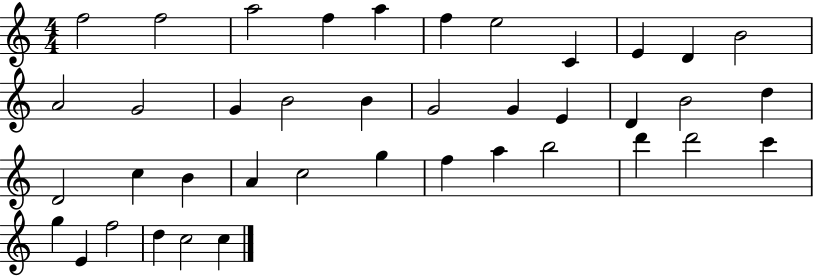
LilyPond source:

{
  \clef treble
  \numericTimeSignature
  \time 4/4
  \key c \major
  f''2 f''2 | a''2 f''4 a''4 | f''4 e''2 c'4 | e'4 d'4 b'2 | \break a'2 g'2 | g'4 b'2 b'4 | g'2 g'4 e'4 | d'4 b'2 d''4 | \break d'2 c''4 b'4 | a'4 c''2 g''4 | f''4 a''4 b''2 | d'''4 d'''2 c'''4 | \break g''4 e'4 f''2 | d''4 c''2 c''4 | \bar "|."
}